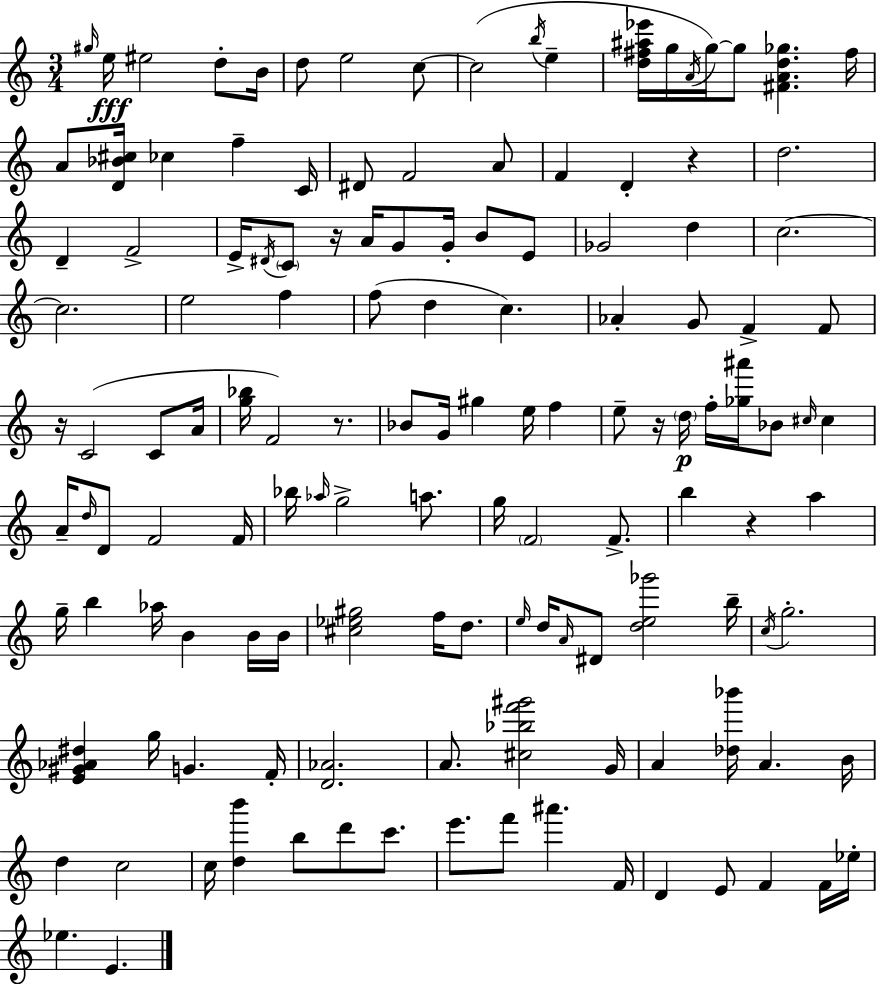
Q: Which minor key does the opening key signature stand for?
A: A minor